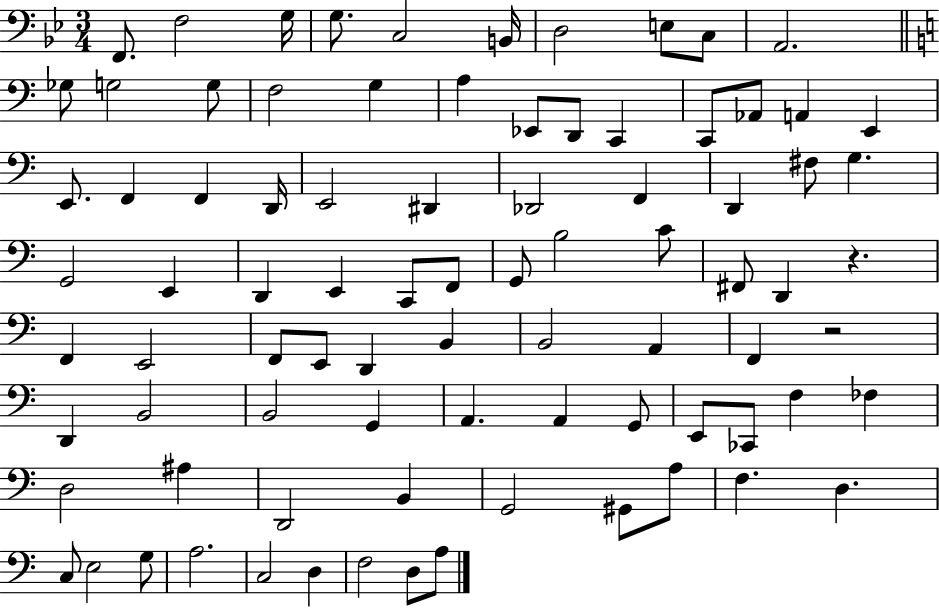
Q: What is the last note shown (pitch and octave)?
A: A3